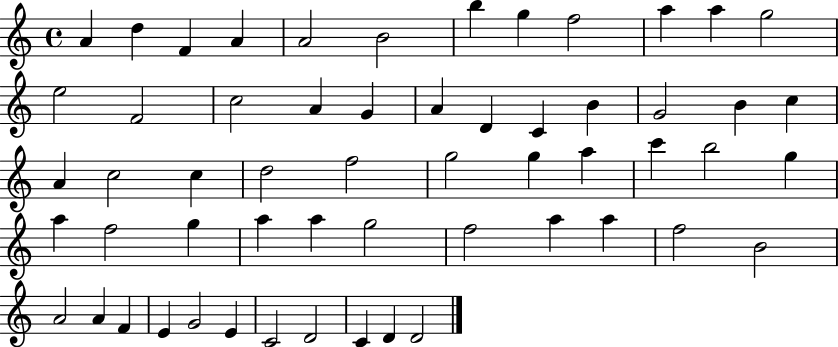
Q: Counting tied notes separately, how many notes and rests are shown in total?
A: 57